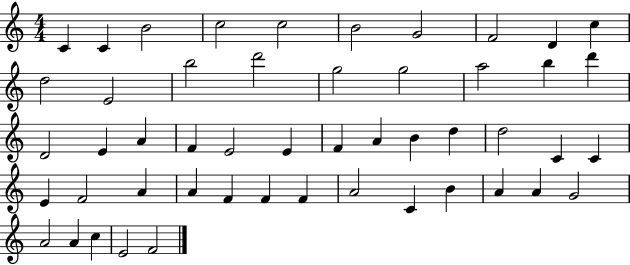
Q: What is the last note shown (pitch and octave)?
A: F4